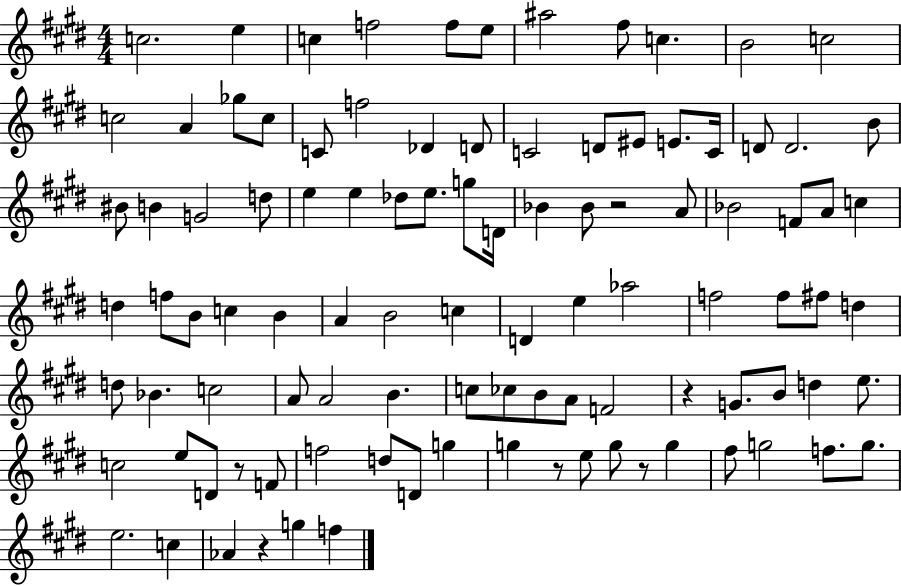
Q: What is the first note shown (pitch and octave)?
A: C5